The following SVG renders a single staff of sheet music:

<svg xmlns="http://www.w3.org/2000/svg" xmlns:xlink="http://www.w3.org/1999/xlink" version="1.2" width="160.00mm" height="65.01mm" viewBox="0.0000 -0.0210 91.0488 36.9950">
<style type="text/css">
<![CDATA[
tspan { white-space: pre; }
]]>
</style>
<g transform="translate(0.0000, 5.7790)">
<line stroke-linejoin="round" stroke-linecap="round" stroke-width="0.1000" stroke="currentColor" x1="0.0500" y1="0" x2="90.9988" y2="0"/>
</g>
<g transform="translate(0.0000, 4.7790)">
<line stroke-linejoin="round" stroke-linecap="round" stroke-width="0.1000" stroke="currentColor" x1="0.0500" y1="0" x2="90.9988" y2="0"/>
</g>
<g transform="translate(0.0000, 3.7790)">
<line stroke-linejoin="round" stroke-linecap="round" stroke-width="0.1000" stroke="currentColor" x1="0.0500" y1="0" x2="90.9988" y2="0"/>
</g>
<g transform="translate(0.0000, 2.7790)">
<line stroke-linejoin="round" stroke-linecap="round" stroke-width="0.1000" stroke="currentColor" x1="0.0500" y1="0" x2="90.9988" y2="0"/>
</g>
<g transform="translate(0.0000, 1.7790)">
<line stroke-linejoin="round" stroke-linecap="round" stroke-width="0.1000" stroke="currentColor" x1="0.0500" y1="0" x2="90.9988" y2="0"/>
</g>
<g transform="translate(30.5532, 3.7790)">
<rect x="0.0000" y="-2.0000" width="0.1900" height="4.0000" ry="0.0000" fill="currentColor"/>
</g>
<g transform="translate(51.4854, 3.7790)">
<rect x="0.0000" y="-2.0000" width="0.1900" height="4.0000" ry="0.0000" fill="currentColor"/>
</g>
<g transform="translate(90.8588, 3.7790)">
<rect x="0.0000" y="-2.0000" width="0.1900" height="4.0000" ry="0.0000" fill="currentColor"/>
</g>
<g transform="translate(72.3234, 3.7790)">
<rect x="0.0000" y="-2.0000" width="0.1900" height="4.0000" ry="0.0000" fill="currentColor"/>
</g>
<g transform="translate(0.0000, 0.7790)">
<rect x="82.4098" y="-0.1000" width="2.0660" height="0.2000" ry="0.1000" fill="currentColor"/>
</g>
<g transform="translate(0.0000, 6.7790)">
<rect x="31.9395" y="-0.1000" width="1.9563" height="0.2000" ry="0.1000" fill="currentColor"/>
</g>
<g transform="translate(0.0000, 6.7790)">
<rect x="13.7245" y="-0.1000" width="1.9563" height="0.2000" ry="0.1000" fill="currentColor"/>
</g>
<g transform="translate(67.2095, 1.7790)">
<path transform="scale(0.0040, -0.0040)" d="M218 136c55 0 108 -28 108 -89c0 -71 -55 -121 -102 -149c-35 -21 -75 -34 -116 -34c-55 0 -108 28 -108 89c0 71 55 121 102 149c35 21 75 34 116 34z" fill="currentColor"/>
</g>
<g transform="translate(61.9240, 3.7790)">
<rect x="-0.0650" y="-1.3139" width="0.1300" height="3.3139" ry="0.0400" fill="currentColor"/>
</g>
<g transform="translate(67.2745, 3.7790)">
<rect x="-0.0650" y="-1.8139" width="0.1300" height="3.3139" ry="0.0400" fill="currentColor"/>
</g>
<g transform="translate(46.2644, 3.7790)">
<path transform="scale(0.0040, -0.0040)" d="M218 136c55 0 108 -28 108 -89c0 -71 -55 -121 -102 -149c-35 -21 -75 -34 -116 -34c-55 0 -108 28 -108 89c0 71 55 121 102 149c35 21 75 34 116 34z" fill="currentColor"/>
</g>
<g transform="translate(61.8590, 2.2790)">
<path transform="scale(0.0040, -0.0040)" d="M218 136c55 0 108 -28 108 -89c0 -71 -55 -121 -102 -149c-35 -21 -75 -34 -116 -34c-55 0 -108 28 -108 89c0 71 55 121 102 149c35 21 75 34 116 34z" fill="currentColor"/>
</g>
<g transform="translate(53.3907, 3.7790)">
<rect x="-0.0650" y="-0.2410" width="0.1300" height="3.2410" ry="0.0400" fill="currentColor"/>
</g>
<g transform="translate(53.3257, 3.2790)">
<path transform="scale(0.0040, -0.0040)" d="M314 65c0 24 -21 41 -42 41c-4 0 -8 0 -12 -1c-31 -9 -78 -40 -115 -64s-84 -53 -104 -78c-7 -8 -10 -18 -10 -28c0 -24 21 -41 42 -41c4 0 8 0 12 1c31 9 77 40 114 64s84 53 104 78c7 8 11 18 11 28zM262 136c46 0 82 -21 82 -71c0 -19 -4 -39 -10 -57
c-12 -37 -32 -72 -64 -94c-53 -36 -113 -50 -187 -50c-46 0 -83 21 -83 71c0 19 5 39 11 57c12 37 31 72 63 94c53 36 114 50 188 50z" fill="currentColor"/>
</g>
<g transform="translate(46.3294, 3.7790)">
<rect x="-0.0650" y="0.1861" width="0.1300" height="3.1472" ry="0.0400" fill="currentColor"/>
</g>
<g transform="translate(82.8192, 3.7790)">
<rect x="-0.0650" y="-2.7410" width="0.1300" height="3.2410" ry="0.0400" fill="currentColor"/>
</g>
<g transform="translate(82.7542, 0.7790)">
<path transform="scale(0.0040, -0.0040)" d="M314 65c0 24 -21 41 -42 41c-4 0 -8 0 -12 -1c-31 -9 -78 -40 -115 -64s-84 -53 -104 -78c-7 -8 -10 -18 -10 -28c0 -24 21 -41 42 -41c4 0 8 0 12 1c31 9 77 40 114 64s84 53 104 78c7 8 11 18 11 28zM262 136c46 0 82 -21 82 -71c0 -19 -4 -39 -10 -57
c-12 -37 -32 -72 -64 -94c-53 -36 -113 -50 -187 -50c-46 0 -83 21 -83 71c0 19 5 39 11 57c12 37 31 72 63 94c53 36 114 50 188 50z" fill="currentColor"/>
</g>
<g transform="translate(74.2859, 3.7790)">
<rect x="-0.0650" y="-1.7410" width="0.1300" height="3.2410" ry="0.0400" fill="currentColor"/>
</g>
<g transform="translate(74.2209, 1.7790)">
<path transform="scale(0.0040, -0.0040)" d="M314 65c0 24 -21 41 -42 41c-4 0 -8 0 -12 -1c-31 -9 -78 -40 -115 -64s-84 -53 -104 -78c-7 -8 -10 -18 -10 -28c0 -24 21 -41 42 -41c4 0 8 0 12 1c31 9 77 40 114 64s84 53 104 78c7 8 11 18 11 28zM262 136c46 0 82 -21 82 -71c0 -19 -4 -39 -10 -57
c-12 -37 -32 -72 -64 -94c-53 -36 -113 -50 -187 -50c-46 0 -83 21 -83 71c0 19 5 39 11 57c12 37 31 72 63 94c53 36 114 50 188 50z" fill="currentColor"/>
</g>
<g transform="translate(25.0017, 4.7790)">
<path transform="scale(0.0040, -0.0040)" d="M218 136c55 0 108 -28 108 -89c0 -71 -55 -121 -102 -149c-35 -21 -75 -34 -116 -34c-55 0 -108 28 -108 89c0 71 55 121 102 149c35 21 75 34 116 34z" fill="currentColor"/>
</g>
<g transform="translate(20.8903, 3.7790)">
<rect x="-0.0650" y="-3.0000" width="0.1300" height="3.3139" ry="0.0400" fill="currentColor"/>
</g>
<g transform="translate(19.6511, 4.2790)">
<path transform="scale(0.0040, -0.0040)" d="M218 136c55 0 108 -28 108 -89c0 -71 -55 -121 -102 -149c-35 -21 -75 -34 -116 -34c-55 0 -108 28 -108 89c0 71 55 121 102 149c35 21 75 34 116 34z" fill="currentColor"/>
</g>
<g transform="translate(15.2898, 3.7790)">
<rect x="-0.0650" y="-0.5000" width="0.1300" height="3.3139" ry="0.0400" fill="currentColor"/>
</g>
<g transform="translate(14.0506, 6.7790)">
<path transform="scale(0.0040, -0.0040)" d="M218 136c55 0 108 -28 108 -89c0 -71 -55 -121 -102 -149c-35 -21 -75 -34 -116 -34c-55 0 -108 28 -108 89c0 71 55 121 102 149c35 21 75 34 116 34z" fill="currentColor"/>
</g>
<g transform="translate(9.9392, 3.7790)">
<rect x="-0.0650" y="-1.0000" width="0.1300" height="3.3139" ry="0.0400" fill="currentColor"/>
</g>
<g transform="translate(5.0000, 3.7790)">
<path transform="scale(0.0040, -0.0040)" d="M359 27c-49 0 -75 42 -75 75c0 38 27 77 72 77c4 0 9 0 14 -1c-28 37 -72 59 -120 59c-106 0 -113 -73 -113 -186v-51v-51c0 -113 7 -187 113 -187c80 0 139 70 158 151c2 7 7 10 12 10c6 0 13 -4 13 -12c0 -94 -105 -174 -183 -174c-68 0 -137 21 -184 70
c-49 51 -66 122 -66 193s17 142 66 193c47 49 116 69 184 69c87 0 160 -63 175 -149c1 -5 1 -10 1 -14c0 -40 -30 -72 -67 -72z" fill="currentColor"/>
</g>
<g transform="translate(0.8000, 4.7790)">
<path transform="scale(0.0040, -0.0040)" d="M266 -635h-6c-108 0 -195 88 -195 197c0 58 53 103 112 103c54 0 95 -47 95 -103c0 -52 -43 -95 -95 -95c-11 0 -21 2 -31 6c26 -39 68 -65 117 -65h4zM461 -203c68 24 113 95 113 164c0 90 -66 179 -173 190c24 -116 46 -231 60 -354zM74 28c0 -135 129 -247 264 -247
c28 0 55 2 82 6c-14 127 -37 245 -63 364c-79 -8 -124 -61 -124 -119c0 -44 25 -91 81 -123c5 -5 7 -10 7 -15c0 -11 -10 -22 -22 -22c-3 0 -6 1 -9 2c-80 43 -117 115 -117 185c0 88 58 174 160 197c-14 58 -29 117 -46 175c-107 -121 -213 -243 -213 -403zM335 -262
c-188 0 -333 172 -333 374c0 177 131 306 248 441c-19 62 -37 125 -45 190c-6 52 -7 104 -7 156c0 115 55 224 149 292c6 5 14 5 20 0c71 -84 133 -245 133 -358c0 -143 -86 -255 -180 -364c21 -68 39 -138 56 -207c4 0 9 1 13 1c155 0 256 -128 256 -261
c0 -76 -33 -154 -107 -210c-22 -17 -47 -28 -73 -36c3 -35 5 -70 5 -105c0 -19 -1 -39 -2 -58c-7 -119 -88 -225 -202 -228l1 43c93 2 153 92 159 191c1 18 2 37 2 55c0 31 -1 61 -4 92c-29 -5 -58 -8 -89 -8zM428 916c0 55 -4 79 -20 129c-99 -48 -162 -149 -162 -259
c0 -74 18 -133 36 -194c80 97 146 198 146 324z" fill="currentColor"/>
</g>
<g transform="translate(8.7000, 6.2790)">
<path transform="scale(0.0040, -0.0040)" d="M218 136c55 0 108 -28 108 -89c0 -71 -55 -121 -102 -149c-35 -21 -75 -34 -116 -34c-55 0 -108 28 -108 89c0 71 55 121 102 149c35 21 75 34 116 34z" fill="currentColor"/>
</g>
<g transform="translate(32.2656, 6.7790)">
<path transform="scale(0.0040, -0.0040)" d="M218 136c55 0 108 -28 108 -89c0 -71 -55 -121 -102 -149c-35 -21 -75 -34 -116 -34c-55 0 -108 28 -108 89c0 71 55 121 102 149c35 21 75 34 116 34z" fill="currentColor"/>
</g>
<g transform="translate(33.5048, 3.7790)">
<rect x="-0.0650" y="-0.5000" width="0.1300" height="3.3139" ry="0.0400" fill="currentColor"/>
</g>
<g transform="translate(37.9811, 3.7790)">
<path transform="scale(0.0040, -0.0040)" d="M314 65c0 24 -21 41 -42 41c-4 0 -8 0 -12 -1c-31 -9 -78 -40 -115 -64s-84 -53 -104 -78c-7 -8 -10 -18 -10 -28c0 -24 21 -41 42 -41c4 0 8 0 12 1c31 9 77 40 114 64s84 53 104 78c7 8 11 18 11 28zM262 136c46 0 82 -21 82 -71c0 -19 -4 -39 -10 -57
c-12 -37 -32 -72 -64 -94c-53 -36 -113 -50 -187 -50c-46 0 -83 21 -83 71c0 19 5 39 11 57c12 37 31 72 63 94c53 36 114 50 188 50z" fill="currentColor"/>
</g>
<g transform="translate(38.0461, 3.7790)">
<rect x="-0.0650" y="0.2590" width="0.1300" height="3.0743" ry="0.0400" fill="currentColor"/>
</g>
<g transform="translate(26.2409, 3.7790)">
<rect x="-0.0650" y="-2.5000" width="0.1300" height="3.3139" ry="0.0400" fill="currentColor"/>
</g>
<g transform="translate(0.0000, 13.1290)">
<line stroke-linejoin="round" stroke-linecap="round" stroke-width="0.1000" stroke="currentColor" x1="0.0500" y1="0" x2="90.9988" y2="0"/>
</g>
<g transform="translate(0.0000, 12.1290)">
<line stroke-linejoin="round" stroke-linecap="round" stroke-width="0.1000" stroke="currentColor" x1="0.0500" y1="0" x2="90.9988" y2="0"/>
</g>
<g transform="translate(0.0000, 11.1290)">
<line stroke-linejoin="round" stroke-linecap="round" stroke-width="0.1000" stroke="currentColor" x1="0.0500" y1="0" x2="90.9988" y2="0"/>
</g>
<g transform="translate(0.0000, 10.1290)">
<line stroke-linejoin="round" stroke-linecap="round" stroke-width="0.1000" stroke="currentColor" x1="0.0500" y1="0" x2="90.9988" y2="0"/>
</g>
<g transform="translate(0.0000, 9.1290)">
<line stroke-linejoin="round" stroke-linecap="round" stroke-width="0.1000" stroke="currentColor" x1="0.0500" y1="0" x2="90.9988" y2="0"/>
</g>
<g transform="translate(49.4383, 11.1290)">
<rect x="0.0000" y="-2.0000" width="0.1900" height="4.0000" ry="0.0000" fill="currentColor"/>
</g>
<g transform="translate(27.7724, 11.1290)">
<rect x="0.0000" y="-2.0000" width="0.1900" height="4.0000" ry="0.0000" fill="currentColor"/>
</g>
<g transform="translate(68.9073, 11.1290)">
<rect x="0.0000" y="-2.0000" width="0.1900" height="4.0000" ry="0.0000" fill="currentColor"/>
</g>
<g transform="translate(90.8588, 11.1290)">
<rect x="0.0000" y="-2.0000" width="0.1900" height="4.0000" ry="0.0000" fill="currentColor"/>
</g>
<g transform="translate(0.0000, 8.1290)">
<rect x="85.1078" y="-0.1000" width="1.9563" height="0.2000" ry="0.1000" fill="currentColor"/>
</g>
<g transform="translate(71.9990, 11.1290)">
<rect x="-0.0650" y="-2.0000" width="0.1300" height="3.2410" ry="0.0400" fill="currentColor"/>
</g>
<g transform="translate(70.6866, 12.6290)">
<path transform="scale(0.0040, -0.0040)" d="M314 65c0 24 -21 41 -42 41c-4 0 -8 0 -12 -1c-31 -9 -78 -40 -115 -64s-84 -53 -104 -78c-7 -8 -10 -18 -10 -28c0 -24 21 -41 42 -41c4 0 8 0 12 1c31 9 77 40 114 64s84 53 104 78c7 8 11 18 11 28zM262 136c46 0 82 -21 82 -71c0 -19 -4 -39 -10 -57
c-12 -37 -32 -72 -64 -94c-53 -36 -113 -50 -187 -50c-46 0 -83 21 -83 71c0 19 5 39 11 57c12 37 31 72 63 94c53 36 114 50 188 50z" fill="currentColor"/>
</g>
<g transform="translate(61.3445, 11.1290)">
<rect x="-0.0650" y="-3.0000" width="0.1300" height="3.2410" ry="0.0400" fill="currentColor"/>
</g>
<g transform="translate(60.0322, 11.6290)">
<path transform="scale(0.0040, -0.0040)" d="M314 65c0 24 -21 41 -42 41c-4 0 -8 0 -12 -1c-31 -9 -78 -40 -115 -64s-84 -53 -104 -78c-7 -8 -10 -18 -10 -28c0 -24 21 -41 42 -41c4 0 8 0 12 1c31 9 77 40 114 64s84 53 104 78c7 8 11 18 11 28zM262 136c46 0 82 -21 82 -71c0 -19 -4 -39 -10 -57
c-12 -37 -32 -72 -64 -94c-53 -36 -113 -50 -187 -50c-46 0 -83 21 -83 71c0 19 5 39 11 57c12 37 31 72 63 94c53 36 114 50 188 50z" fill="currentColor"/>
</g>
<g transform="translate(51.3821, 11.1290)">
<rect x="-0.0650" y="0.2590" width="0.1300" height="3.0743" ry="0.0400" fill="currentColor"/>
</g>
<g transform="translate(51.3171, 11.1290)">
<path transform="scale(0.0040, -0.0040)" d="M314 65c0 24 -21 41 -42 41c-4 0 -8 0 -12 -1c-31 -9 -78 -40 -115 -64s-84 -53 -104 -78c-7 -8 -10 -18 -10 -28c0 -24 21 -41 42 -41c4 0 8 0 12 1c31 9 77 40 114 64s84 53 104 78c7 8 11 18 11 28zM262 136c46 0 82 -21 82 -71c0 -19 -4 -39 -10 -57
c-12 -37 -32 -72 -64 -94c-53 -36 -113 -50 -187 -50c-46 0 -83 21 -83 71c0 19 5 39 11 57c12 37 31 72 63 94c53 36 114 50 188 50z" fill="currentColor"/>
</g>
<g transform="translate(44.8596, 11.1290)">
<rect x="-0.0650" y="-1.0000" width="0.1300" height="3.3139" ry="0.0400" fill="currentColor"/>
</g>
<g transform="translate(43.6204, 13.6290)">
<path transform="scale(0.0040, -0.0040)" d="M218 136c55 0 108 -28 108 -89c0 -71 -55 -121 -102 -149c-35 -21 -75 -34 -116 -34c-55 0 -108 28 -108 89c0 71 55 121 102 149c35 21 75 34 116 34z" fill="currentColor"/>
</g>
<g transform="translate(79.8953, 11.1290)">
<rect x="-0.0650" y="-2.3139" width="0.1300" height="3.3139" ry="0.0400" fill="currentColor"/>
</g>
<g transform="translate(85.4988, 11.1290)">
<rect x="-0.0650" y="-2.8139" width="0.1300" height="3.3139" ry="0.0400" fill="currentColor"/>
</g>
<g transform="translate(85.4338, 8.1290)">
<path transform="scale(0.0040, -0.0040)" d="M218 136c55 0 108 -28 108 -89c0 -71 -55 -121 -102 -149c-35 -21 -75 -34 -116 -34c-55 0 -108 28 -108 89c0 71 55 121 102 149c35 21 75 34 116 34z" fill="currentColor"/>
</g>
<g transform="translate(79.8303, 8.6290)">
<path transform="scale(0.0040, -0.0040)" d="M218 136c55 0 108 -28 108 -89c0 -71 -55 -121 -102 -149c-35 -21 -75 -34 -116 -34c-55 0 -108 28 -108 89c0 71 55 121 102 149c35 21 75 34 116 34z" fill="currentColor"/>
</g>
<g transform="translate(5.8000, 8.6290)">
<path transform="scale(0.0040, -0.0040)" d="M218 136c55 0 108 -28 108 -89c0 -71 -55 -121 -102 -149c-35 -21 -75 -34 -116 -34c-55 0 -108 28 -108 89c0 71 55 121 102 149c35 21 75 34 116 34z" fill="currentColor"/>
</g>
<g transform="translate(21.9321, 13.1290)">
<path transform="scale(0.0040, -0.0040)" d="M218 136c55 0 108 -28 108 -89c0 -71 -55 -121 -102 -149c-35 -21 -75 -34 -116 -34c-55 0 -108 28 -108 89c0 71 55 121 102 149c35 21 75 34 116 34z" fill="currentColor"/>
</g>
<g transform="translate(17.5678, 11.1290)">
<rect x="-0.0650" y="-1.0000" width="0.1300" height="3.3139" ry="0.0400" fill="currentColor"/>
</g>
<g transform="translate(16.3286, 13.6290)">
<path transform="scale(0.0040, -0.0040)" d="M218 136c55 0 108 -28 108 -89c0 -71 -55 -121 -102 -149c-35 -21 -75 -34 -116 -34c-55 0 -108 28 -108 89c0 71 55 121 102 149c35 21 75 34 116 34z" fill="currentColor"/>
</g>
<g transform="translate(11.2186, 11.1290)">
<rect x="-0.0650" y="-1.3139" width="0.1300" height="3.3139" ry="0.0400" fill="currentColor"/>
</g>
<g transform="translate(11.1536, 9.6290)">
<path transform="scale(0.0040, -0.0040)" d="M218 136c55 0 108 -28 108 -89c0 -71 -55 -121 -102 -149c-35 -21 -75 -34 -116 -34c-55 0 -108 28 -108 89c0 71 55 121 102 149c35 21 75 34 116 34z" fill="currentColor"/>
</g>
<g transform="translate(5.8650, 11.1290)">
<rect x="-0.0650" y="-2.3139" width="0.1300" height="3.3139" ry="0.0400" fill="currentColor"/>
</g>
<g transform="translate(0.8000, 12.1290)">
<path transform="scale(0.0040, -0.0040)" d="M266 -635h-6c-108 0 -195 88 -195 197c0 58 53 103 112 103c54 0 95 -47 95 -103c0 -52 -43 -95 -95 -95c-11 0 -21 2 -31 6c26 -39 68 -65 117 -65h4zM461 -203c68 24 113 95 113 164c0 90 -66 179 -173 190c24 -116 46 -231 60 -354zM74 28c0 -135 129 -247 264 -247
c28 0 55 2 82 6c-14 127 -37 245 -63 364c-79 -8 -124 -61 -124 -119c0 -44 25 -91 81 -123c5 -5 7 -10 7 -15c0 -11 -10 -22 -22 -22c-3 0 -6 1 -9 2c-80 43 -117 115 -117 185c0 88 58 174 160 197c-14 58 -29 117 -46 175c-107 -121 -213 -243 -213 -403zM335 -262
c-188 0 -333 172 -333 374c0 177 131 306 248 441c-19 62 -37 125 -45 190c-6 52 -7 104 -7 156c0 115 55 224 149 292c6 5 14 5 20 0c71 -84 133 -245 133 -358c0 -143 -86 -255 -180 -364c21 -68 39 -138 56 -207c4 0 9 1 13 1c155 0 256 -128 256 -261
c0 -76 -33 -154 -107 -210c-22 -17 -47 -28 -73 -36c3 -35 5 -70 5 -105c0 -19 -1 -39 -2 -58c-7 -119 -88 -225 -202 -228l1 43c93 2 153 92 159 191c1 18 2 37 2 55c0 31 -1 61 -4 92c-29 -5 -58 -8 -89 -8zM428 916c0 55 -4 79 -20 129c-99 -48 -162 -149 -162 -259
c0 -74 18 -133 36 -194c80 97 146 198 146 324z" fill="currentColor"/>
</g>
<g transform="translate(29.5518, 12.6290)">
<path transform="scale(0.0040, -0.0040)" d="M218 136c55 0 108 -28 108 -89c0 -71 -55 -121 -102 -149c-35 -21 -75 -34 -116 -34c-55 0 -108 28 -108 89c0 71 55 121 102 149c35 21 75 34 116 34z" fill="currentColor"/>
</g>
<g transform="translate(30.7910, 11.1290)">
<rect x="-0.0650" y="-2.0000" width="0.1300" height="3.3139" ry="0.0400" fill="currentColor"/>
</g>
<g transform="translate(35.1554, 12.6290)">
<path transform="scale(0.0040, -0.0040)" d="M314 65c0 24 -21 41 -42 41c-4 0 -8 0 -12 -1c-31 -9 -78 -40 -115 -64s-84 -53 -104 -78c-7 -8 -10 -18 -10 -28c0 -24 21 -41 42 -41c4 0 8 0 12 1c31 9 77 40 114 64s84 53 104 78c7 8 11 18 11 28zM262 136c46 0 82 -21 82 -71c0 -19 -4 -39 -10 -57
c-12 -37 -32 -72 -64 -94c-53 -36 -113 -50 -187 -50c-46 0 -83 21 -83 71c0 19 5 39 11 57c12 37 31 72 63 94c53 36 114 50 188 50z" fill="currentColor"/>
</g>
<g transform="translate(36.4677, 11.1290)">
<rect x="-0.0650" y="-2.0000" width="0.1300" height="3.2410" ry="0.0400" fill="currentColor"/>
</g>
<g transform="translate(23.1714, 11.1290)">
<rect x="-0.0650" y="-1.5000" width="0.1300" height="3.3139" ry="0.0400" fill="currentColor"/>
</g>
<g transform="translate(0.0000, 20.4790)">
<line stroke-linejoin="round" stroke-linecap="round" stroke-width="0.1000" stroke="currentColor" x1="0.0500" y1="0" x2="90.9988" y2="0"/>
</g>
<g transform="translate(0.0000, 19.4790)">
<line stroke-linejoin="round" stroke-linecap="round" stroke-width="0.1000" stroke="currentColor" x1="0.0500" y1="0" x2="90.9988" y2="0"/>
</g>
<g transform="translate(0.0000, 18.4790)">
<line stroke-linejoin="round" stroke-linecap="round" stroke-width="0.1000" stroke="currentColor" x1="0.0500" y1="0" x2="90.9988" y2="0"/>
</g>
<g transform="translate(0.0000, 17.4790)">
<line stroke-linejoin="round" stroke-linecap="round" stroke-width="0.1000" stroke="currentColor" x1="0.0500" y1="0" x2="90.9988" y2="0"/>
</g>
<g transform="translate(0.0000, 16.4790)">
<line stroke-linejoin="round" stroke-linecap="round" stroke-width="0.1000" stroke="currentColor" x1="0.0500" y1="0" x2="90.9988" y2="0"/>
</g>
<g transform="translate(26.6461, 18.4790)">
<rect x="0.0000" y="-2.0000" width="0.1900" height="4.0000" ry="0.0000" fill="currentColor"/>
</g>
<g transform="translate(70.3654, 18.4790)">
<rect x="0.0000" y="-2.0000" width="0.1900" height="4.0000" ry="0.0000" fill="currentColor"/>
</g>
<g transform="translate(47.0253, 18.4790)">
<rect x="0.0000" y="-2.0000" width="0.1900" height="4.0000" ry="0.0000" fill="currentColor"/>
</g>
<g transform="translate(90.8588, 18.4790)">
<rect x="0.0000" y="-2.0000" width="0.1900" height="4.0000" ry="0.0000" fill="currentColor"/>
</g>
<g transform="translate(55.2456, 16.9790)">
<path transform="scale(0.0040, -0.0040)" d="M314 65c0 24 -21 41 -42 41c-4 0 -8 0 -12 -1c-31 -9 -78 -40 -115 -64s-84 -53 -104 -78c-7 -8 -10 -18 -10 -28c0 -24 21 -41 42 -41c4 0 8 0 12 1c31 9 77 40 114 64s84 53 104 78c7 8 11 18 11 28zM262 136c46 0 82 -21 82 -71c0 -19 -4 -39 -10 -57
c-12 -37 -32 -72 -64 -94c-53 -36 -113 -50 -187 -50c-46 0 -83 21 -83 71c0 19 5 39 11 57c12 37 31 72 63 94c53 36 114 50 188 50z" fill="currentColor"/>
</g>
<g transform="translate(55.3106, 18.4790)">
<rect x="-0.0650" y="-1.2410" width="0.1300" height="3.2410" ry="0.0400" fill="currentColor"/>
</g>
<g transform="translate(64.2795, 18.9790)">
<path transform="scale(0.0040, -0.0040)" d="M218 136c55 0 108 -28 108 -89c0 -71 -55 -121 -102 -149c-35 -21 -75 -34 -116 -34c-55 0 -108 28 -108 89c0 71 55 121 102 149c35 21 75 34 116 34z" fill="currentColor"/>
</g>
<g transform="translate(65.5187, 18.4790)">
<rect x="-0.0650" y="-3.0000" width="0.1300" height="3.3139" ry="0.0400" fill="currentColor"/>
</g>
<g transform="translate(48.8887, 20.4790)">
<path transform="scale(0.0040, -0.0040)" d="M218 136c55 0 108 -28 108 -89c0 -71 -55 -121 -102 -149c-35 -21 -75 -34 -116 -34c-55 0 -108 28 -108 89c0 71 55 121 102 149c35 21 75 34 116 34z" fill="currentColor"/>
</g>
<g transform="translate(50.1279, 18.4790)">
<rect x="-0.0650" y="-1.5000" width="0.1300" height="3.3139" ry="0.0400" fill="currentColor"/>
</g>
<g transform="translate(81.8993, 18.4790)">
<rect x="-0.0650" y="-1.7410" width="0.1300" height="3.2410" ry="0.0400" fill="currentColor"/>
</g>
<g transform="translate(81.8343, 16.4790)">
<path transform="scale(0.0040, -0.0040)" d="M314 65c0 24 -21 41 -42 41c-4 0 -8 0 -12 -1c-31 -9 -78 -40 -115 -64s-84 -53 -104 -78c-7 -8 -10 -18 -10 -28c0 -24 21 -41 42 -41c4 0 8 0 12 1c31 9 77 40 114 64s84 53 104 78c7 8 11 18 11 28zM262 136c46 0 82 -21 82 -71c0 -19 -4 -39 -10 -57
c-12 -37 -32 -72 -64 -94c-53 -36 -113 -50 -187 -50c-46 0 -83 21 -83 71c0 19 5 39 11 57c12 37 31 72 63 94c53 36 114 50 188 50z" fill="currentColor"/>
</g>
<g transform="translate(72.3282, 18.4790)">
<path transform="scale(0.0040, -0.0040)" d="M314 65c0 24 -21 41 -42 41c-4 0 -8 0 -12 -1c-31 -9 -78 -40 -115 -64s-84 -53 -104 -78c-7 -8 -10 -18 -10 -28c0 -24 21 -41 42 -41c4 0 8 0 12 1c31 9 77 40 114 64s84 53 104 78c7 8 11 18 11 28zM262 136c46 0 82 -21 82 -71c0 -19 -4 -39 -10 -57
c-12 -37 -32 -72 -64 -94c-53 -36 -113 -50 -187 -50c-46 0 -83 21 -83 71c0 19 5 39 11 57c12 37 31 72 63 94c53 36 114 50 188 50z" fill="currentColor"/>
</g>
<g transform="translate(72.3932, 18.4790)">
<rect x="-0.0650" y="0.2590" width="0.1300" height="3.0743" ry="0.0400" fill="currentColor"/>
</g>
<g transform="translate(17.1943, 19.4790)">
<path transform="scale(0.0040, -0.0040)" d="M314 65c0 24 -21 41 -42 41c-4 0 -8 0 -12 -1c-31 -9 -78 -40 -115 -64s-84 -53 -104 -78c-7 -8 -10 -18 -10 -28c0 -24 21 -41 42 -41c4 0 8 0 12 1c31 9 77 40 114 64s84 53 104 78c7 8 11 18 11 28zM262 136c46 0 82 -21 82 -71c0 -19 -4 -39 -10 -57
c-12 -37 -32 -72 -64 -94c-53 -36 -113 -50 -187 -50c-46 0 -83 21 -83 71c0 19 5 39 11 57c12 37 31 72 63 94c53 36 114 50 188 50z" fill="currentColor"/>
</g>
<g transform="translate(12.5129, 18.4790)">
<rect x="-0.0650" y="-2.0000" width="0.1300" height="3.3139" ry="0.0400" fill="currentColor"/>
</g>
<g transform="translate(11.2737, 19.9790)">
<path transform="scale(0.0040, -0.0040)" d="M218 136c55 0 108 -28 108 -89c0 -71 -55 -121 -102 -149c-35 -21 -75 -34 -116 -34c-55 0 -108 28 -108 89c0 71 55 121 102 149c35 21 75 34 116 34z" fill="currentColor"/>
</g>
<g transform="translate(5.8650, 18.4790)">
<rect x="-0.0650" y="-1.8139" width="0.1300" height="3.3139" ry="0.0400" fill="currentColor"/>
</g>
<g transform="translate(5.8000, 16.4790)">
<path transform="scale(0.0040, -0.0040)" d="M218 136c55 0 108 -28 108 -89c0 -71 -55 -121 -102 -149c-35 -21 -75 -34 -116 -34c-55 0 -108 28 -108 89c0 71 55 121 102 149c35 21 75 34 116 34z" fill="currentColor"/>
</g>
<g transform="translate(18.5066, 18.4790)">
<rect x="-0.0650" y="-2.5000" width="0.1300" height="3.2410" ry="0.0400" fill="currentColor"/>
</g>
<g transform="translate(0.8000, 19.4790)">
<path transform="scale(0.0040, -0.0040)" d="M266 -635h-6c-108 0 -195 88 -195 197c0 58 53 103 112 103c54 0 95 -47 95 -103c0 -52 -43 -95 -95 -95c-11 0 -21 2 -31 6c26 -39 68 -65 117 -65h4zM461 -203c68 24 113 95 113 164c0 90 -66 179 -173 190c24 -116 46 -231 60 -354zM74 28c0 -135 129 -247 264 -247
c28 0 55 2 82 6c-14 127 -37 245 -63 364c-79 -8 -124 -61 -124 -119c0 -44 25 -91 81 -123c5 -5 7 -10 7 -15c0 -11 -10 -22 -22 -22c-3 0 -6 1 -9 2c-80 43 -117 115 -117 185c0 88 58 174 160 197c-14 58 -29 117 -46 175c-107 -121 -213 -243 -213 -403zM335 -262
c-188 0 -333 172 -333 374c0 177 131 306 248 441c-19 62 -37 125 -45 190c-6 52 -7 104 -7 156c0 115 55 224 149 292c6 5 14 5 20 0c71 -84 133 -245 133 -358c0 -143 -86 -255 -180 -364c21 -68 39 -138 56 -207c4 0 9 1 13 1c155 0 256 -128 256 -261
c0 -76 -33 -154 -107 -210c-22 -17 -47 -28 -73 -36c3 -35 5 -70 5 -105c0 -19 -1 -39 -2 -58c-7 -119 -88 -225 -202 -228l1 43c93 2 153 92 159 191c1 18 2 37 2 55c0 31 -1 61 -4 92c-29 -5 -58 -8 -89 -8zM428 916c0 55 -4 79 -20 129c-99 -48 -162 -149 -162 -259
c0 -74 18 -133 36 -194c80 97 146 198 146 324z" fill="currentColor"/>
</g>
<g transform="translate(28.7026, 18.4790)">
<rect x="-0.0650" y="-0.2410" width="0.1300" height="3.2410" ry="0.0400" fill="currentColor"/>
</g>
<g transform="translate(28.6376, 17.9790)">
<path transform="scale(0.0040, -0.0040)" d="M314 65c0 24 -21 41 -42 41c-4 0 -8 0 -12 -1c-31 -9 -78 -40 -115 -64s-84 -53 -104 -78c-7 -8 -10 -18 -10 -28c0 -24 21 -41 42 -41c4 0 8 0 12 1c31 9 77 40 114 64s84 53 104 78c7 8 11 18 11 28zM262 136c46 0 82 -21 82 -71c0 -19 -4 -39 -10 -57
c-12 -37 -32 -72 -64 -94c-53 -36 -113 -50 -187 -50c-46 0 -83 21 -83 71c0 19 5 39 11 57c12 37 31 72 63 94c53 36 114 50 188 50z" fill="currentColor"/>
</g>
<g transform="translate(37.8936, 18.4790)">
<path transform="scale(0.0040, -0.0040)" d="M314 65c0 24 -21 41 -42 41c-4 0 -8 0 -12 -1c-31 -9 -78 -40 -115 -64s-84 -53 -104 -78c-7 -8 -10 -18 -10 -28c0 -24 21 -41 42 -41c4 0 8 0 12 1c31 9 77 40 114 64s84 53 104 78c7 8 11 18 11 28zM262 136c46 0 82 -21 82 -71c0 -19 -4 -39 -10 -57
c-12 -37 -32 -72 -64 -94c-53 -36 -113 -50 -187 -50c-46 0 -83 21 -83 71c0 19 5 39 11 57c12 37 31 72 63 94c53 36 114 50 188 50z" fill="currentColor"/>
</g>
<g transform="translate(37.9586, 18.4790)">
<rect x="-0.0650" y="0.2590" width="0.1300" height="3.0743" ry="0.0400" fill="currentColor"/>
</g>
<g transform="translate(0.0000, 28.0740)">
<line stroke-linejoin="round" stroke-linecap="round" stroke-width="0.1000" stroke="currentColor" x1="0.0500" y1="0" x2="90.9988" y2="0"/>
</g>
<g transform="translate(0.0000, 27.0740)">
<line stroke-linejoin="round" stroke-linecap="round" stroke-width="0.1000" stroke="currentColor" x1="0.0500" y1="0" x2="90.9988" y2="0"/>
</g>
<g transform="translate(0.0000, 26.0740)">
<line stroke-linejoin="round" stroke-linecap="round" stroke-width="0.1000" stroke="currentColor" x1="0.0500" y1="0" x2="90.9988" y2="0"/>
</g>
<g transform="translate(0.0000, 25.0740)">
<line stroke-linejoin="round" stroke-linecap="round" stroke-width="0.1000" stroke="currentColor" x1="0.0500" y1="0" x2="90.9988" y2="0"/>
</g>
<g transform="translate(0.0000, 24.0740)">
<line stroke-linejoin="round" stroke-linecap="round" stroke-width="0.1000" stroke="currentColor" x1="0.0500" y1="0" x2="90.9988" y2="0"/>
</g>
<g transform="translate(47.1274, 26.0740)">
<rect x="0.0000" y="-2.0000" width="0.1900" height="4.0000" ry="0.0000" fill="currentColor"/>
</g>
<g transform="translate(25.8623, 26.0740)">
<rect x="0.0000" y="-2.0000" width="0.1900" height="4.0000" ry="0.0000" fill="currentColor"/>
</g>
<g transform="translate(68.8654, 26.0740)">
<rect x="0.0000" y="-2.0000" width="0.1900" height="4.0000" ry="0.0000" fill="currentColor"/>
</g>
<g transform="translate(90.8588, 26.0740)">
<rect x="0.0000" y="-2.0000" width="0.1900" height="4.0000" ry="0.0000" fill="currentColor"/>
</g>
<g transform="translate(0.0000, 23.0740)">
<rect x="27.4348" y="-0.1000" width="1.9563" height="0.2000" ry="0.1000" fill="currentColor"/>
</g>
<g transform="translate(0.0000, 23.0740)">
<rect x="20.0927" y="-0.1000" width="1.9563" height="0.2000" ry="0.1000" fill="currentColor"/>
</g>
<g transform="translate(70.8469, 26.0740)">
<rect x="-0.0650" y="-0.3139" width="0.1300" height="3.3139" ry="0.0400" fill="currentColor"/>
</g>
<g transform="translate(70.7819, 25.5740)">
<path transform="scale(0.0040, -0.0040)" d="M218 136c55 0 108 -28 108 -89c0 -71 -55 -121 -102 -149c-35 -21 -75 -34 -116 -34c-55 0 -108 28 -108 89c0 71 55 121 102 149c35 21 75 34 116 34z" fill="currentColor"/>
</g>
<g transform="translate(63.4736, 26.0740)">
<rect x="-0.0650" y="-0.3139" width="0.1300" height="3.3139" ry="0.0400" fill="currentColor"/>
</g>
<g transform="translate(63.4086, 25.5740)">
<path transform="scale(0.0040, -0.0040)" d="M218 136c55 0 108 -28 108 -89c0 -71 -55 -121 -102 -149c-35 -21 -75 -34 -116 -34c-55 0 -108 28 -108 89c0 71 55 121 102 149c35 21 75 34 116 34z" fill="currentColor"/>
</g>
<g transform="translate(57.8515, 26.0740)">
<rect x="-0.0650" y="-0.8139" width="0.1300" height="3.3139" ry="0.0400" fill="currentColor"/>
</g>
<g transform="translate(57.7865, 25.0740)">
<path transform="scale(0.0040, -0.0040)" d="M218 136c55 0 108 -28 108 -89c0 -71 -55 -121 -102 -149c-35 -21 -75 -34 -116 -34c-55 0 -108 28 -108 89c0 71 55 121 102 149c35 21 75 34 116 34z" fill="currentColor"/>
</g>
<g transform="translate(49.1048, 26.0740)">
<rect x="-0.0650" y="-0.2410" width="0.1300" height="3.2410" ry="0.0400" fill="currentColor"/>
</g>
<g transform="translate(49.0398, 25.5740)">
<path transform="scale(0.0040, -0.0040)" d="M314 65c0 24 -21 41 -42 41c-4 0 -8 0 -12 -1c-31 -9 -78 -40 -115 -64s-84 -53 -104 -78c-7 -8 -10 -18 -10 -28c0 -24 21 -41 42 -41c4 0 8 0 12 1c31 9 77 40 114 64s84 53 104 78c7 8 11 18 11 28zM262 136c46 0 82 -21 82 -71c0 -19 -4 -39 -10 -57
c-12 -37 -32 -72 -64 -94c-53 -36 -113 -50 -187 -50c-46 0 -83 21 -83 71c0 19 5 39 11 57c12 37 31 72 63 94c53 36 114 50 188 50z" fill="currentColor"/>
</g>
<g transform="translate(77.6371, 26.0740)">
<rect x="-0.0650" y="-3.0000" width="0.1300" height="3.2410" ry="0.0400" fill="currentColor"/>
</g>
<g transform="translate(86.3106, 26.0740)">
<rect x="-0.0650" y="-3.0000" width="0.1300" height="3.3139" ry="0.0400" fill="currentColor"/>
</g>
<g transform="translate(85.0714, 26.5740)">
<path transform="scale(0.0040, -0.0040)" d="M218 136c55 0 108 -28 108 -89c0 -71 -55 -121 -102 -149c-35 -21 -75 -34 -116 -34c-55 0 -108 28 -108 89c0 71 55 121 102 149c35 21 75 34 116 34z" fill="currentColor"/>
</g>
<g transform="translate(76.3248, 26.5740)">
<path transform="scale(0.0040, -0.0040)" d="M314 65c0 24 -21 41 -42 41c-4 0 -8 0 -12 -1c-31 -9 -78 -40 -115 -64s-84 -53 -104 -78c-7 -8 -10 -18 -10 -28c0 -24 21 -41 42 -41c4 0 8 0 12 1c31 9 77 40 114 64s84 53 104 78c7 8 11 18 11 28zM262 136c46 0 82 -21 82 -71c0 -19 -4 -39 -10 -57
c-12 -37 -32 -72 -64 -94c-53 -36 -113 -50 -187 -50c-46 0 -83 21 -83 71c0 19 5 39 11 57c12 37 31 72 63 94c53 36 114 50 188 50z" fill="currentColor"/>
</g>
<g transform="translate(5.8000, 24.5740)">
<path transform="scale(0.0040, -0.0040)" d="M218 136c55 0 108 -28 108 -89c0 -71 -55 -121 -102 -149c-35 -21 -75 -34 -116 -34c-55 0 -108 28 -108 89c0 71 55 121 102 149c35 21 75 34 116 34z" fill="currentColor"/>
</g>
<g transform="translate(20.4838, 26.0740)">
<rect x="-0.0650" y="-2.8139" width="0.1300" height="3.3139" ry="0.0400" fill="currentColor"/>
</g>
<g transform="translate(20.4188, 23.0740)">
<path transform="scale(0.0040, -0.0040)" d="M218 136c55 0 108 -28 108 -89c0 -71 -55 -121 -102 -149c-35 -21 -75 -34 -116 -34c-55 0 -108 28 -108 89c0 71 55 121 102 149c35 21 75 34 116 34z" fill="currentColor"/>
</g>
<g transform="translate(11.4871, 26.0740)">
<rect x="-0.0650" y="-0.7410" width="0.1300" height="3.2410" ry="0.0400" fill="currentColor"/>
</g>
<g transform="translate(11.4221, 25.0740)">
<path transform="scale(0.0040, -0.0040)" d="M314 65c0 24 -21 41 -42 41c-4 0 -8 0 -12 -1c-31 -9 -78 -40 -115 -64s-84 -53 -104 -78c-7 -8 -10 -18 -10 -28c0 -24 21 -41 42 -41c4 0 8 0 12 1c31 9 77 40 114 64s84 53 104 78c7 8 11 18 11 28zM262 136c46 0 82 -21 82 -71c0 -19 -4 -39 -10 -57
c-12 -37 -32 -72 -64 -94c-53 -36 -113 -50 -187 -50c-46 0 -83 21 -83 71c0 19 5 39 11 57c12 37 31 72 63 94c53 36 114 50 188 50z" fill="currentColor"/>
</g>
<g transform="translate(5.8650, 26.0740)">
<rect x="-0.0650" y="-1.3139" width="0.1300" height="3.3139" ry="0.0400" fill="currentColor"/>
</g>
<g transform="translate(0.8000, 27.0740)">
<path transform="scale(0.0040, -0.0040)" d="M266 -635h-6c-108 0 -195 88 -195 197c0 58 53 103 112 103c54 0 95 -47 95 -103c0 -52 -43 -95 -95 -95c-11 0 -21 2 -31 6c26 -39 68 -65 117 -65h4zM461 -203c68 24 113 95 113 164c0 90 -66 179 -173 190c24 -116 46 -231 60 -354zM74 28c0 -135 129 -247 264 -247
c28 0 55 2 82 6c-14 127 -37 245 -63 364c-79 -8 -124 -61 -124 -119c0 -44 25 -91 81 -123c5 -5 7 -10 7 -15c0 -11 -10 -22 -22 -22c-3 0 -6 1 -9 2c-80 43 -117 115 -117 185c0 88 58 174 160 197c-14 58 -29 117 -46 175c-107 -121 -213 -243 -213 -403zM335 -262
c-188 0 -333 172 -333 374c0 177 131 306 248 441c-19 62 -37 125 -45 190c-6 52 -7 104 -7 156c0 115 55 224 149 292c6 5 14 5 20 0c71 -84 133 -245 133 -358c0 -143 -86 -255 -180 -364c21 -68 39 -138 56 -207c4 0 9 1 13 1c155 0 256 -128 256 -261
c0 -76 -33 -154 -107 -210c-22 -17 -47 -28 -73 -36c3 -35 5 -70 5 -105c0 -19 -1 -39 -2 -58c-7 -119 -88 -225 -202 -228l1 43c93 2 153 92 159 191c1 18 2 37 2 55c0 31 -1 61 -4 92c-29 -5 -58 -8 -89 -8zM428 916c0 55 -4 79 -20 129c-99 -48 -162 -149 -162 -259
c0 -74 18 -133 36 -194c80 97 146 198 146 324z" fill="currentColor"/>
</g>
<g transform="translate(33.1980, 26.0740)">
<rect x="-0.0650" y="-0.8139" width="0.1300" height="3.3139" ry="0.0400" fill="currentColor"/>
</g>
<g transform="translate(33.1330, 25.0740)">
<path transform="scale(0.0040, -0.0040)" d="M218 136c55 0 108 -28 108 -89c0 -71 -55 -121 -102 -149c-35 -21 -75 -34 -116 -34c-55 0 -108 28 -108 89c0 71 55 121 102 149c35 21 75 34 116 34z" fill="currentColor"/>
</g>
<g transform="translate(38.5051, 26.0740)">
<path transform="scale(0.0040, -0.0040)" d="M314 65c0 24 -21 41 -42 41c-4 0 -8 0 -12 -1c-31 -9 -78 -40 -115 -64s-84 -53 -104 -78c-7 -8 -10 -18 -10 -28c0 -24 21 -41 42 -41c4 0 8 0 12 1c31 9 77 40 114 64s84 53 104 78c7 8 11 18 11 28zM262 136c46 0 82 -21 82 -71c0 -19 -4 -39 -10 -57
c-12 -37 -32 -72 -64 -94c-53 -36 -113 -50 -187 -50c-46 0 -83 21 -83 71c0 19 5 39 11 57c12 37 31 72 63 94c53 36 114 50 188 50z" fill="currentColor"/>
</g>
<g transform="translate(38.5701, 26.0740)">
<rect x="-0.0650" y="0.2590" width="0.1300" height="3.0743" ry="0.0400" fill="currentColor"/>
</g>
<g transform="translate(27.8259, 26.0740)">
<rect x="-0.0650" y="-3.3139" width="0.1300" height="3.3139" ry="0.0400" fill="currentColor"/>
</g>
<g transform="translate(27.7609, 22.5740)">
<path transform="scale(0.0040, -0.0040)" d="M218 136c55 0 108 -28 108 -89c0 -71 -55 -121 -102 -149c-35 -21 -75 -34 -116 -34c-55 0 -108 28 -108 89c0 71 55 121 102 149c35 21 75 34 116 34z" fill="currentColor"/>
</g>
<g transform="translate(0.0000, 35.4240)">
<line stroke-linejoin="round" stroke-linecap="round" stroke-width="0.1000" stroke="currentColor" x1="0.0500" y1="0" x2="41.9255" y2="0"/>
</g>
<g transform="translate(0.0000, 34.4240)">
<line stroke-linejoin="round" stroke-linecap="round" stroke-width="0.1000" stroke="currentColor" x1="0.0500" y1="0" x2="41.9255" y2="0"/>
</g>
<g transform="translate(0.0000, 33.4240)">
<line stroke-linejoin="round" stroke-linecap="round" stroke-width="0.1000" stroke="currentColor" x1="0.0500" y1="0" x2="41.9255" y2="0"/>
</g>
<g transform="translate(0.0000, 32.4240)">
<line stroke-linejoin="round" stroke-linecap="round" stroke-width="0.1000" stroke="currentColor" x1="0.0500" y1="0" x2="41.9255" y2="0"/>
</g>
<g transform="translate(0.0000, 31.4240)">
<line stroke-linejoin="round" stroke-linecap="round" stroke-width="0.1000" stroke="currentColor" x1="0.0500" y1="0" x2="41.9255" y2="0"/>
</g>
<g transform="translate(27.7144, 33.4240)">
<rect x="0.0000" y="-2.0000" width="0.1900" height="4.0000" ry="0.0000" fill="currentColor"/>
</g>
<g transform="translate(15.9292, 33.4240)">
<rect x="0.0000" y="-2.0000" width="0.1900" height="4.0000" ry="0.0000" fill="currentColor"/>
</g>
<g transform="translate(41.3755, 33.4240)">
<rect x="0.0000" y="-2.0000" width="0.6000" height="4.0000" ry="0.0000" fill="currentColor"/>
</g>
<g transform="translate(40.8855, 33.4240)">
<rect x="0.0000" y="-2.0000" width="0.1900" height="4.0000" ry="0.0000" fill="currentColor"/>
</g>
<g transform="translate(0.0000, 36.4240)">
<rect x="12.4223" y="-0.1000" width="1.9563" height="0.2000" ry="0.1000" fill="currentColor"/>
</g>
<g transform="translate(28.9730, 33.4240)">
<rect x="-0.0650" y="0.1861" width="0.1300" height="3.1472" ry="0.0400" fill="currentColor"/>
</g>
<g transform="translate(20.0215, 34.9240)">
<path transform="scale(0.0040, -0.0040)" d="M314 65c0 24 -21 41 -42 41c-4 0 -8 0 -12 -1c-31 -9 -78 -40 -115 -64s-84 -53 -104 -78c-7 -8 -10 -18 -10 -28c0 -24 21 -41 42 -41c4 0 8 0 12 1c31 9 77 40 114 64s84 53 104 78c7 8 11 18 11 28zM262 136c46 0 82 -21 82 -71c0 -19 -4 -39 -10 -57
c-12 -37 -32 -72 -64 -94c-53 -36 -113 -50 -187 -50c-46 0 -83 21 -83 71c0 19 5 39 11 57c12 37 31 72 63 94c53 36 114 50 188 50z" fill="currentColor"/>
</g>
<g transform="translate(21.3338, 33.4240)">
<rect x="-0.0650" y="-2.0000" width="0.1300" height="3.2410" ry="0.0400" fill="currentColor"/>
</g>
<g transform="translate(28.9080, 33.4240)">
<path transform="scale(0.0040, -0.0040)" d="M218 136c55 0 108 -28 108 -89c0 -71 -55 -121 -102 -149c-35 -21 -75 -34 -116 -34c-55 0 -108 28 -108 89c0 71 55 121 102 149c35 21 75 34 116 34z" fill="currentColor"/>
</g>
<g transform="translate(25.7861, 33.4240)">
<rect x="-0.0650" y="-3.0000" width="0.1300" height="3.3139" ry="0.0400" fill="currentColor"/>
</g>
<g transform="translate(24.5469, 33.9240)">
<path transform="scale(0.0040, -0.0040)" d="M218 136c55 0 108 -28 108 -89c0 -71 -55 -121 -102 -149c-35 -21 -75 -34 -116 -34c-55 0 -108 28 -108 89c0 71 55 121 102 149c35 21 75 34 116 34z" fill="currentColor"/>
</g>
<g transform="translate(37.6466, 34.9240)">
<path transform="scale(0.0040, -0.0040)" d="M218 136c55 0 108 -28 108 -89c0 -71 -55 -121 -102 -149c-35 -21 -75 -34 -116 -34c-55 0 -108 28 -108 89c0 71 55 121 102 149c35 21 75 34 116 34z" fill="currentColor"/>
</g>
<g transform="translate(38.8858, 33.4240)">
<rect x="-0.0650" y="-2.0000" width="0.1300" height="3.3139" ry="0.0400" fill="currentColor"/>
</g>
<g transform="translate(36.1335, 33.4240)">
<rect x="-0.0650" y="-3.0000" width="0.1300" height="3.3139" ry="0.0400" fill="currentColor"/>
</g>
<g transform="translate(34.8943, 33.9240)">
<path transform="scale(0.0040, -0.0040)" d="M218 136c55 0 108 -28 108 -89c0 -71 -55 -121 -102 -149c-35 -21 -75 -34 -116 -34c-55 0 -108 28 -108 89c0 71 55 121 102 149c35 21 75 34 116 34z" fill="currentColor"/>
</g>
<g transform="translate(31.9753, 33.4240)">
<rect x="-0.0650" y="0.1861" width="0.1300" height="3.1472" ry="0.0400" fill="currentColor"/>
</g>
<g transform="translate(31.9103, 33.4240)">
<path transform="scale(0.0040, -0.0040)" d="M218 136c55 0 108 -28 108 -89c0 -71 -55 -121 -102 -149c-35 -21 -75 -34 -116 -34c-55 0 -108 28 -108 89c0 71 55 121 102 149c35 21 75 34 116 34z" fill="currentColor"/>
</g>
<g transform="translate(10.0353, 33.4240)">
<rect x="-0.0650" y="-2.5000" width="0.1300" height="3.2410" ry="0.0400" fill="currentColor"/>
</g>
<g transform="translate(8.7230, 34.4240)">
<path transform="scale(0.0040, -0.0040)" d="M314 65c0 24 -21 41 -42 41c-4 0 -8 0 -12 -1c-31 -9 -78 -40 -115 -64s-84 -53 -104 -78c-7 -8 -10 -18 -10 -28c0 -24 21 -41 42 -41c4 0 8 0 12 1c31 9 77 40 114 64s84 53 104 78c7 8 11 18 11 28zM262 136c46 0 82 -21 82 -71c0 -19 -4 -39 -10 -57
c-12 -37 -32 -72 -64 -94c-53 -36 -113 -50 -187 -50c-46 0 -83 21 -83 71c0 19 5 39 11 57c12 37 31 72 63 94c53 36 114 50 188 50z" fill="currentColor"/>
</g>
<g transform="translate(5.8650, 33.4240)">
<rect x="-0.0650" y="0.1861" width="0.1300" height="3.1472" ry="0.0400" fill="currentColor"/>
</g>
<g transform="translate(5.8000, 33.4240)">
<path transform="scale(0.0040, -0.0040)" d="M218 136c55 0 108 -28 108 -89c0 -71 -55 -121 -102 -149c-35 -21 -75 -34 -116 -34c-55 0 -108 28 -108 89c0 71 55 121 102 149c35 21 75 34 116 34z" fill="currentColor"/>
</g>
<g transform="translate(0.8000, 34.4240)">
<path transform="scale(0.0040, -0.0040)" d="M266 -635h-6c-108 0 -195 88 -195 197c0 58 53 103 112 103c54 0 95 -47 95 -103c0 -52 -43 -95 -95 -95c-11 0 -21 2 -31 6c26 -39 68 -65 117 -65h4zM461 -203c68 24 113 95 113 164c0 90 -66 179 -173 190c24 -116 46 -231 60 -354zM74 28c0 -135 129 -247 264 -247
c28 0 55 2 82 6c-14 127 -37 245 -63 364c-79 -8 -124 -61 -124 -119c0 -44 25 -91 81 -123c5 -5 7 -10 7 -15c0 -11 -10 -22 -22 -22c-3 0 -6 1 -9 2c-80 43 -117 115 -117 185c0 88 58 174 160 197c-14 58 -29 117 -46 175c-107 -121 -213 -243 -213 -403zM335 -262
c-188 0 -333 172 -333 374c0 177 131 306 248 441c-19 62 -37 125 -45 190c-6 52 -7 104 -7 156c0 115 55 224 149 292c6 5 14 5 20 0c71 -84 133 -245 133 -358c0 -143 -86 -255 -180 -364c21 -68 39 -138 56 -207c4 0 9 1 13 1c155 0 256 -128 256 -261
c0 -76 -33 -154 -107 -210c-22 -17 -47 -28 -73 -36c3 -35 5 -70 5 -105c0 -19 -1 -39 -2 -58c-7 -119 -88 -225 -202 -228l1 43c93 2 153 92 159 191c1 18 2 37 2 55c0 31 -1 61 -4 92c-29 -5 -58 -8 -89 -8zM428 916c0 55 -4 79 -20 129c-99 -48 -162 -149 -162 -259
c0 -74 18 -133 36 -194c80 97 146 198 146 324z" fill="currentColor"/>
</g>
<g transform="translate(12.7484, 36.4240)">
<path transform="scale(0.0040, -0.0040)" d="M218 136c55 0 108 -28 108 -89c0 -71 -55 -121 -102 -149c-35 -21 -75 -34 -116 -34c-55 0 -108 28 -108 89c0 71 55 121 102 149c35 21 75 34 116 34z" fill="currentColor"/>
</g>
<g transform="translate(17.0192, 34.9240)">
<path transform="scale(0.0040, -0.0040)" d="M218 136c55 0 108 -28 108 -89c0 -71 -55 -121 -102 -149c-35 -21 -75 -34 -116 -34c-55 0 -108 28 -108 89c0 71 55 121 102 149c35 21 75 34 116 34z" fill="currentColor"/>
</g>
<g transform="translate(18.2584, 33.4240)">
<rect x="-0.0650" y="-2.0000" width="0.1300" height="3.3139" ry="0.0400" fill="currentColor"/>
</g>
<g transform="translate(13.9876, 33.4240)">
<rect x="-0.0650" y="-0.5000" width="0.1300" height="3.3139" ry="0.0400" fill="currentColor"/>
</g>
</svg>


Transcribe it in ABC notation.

X:1
T:
M:C
L:1/8
K:C
D2 C2 A2 G2 | C2 B4 B2 | c4 e2 f2 | f4 a4 |
g2 e2 D2 E2 | F2 F4 D2 | B4 A4 | F4 g2 a2 |
f2 F2 G4 | c4 B4 | E2 e4 A2 | B4 f4 |
e2 d4 a2 | b2 d2 B4 | c4 d2 c2 | c2 A4 A2 |
B2 G4 C2 | F2 F4 A2 | B2 B2 A2 F2 |]